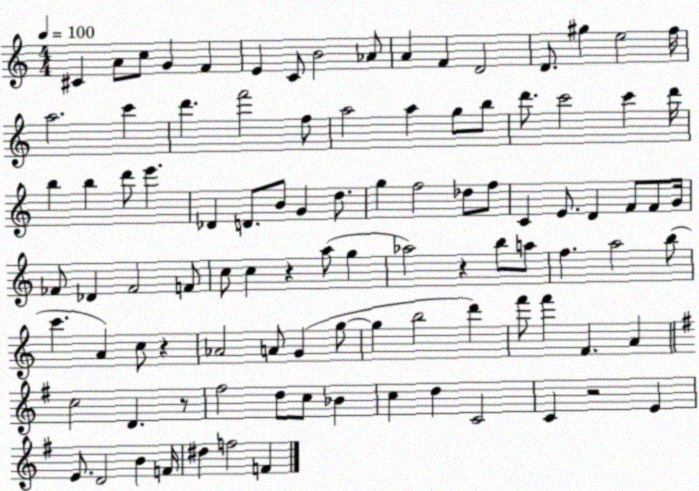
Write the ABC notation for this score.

X:1
T:
M:4/4
L:1/8
Q:1/4=100
K:C
^C2 A =c G2 F2 | E2 C B4 _A | A2 F2 D4 | D3/2 ^g2 e4 f/2 |
a6 c'2 | d'3 f'4 f | a4 a2 g b | d'3/2 c'4 c'2 d'/2 |
b2 b2 d' e'3 | _D2 =D3/2 B G2 =d3/2 | g2 f4 _d f | C2 E3/2 D2 F F G/2 |
_F _D2 _F4 =F | c c2 z2 (a g2 | _a4) z2 b =a | f3 a4 (b |
c'3 A2) c z2 | _A4 =A (G2 g- | g2 b4 d'2) | f' f'2 F3 A2 ||
K:Em
c4 D3 z | f4 d c _B2 | c2 d2 C4 | C2 z4 E2 |
E3/2 D4 B2 =F/2 | ^d2 =f4 =F2 |]